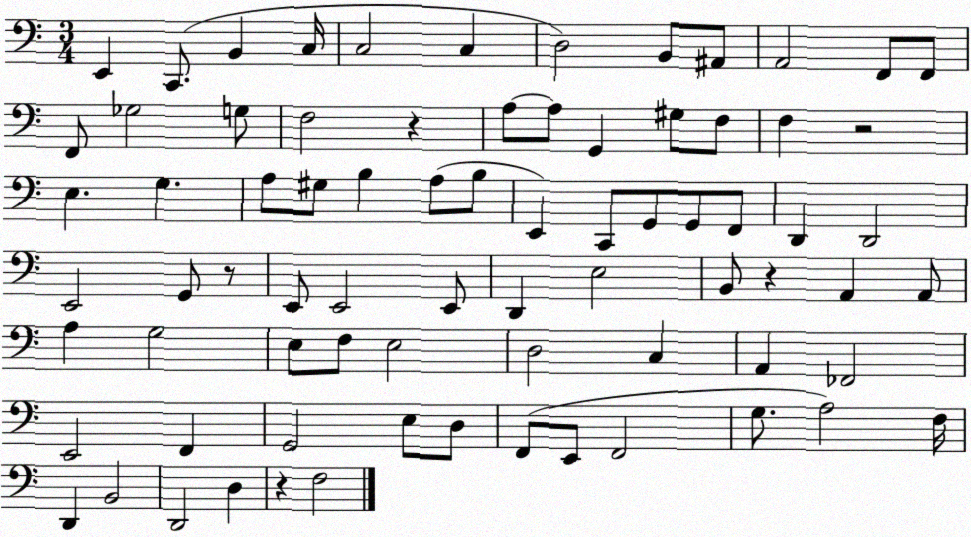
X:1
T:
M:3/4
L:1/8
K:C clef=bass
E,,2 (C,,3/2 B,,2 C,/2 | C,4 C,2 | D,4) B,, ^A,, | A,,4 F,, F,, |
F,, _G,4 =G, | F,4 z2 | A,- A, G,,2 ^G, F, | F,2 z4 |
E,3 G,3 | A, ^G, B,2 (A, B, | E,,2) C,, G,, G,, F,, | D,,2 D,,4 |
E,,4 G,, z | E,, E,,4 E,, | D,,2 E,4 | B,, z2 A,,2 A,, |
A,2 G,4 | E, F, E,4 | D,4 C,2 | A,,2 _F,,4 |
E,,4 F,,2 | G,,4 E, D, | (F,, E,, F,,4 | G,3/2 A,4) F,/2 |
D,,2 B,,4 | D,,4 D,2 | z2 F,4 |]